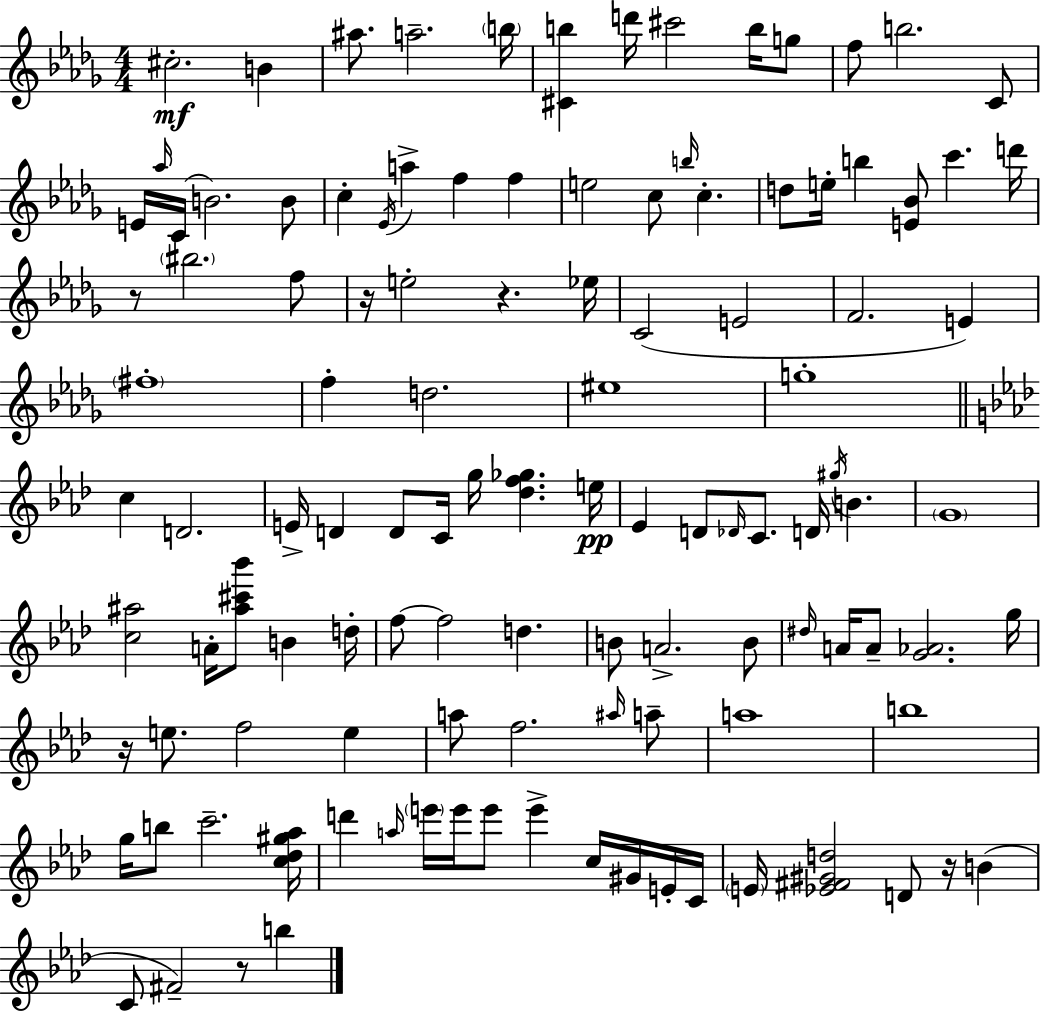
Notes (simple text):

C#5/h. B4/q A#5/e. A5/h. B5/s [C#4,B5]/q D6/s C#6/h B5/s G5/e F5/e B5/h. C4/e E4/s {Ab5/s} C4/s B4/h. B4/e C5/q {Eb4/s} A5/q F5/q F5/q E5/h C5/e {B5/s} C5/q. D5/e E5/s B5/q [E4,Bb4]/e C6/q. D6/s R/e B#5/h. F5/e R/s E5/h R/q. Eb5/s C4/h E4/h F4/h. E4/q F#5/w F5/q D5/h. E#5/w G5/w C5/q D4/h. E4/s D4/q D4/e C4/s G5/s [Db5,F5,Gb5]/q. E5/s Eb4/q D4/e {Db4/s} C4/e. D4/s {G#5/s} B4/q. G4/w [C5,A#5]/h A4/s [A#5,C#6,Bb6]/e B4/q D5/s F5/e F5/h D5/q. B4/e A4/h. B4/e {D#5/s} A4/s A4/e [G4,Ab4]/h. G5/s R/s E5/e. F5/h E5/q A5/e F5/h. {A#5/s} A5/e A5/w B5/w G5/s B5/e C6/h. [C5,Db5,G#5,Ab5]/s D6/q {A5/s} E6/s E6/s E6/e E6/q C5/s G#4/s E4/s C4/s E4/s [Eb4,F#4,G#4,D5]/h D4/e R/s B4/q C4/e F#4/h R/e B5/q